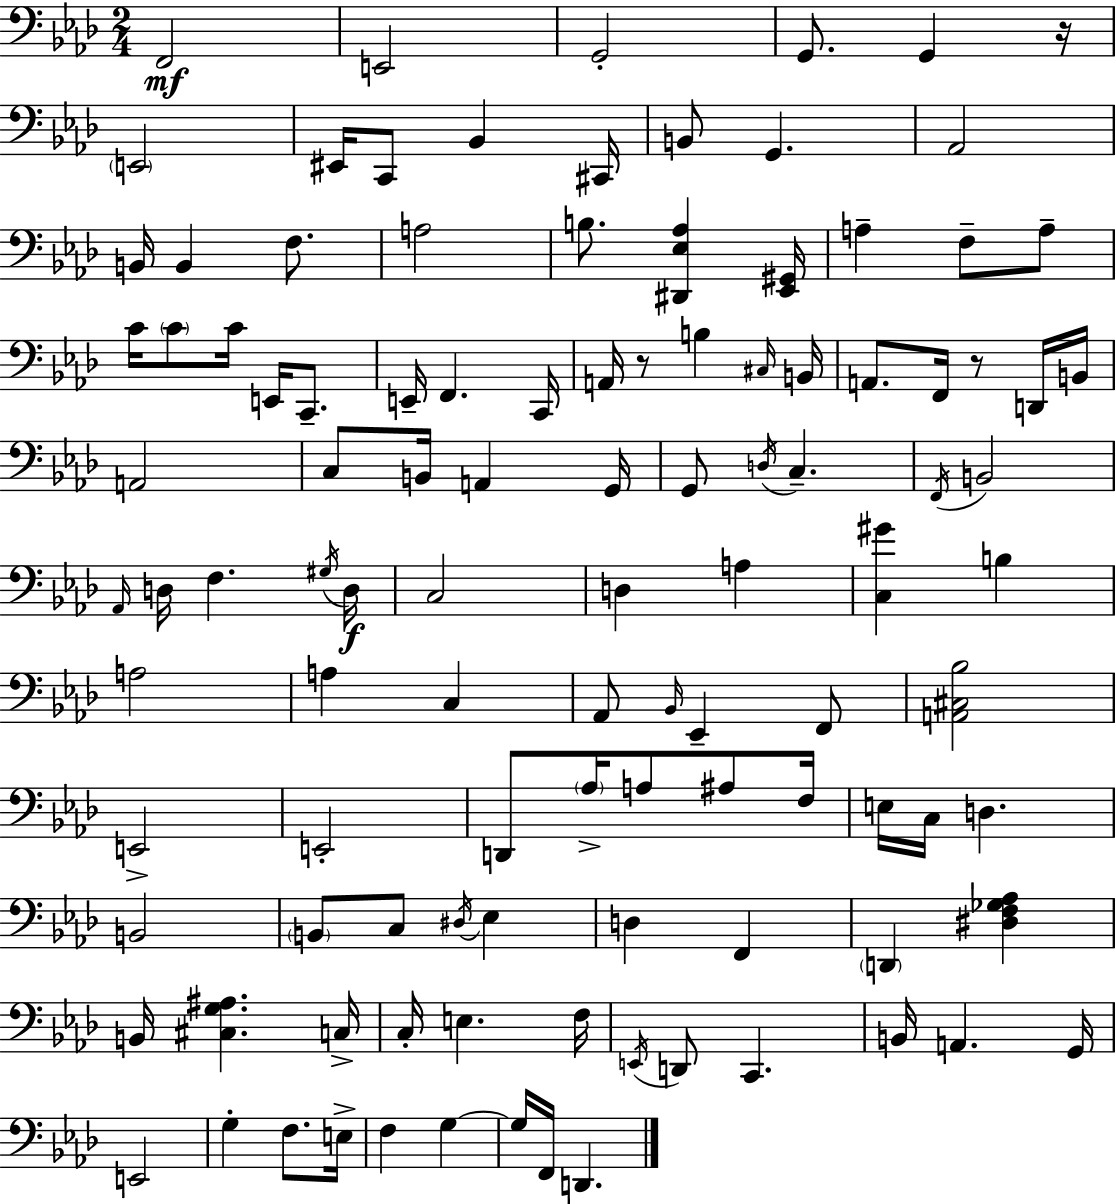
X:1
T:
M:2/4
L:1/8
K:Fm clef=bass
!mf!F,,4 | =E,,4 | .G,,4 | G,,3/2 G,,2 z/2 |
=E,,4 | ^E,,/2 C,, B,,2 ^C,,/2 | =B,, G,,3 | A,,4 |
=B,,/2 =B,,2 F,3/2 | =A,4 | =B,3/2 [^D,,E,A,]2 [E,,^G,,]/2 | !tenuto!=A,2 !tenuto!F, !tenuto!=A, |
C/2 C C/2 =E,,/2 !tenuto!C,,3/2 | !tenuto!=E,,/2 F,,3 C,,/2 | =A,,/2 z =B,2 {^C,/2} =B,,/2 | =A,,3/2 F,,/2 z =D,,/2 =B,,/2 |
=A,,4 | C, =B,,/2 =A,,2 G,,/2 | G,, {/=D,/2} !tenuto!C,3 | {/F,,/2} =B,,4 |
{A,,/2} =D,/2 F,3 {/^G,/2} !f!=D,/2 | C,4 | =D,2 =A,2 | [C,^G]2 =B,2 |
=A,4 | =A,2 C,2 | A,, {B,,/2} !tenuto!E,,2 F,, | [=A,,^C,B,]4 |
!accent!=E,,4 | .=E,,4 | =D,, !accent!A,/2 =A, ^A, F,/2 | =E,/2 C,/2 =D,3 |
=B,,4 | =B,, C, {/^D,/2} E,2 | =D,2 F,,2 | =D,,2 [^D,F,_G,A,]2 |
=B,,/2 [^C,G,^A,]3 !accent!=C,/2 | .C,/2 =E,3 F,/2 | {/=E,,/2} =D,, C,,3 | =B,,/2 =A,,3 G,,/2 |
=E,,4 | .G,2 F,3/2 !accent!=E,/2 | F,2 G,2- | G,/2 F,,/2 =D,,3 |]